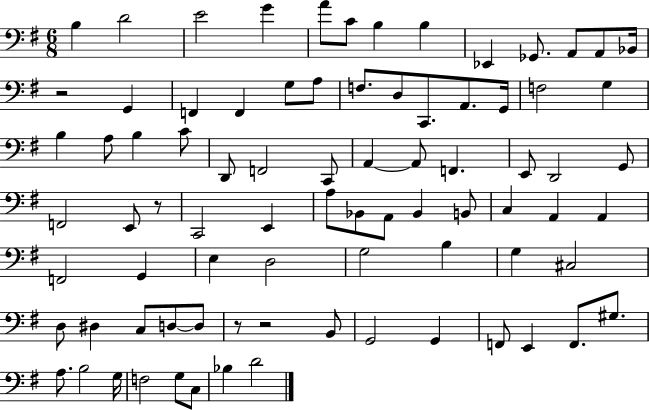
{
  \clef bass
  \numericTimeSignature
  \time 6/8
  \key g \major
  b4 d'2 | e'2 g'4 | a'8 c'8 b4 b4 | ees,4 ges,8. a,8 a,8 bes,16 | \break r2 g,4 | f,4 f,4 g8 a8 | f8. d8 c,8. a,8. g,16 | f2 g4 | \break b4 a8 b4 c'8 | d,8 f,2 c,8 | a,4~ a,8 f,4. | e,8 d,2 g,8 | \break f,2 e,8 r8 | c,2 e,4 | a8 bes,8 a,8 bes,4 b,8 | c4 a,4 a,4 | \break f,2 g,4 | e4 d2 | g2 b4 | g4 cis2 | \break d8 dis4 c8 d8~ d8 | r8 r2 b,8 | g,2 g,4 | f,8 e,4 f,8. gis8. | \break a8. b2 g16 | f2 g8 c8 | bes4 d'2 | \bar "|."
}